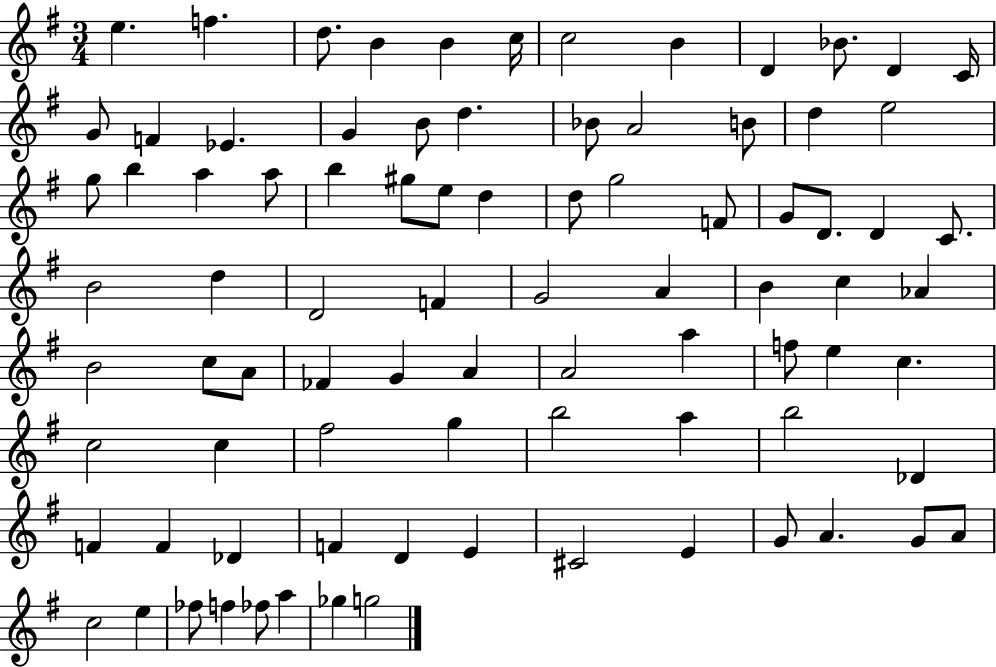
X:1
T:
M:3/4
L:1/8
K:G
e3 =f3 | d3/2 B2 B2 c/2 | c4 B2 | D2 _B3/2 D2 C/2 |
G =F2 _E3 | G2 B d3 | _B A4 =B | d2 e4 |
g b2 a2 a | b2 ^g e d2 | d g4 =F | G D3/2 D2 C3/2 |
B4 d2 | D4 =F2 | G4 A2 | B2 c2 _A2 |
B4 c A | _F2 G2 A2 | A4 a2 | =f e2 c3 |
c4 c2 | f4 g2 | b4 a2 | b4 _D2 |
=F2 =F2 _D2 | =F2 D2 E2 | ^C4 E2 | G A3 G A |
c4 e2 | _f =f2 _f a2 | _g2 =g4 |]